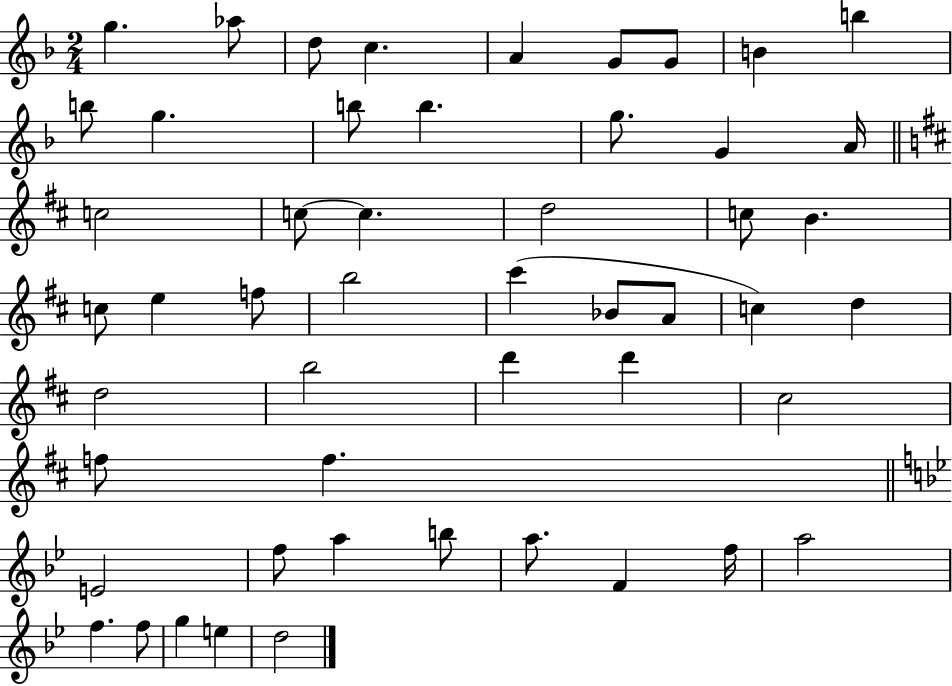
X:1
T:
M:2/4
L:1/8
K:F
g3 _a | d c3 | A2 G G | =B2 =b2 |
=b g3 | =b =b3 | g3/2 G2 A/2 ||
K:D
=c4 | =c- =c3 | d4 | =c B3 |
=c e2 =f | b4 | (c'2 _B A | =c2) d2 |
d4 | b4 | d'2 d'2 | c4 |
=f =f3 ||
K:Gm
=E4 | f a2 =b | a3/2 F2 f/2 | a4 |
f3 f | g2 =e2 | d4 |]